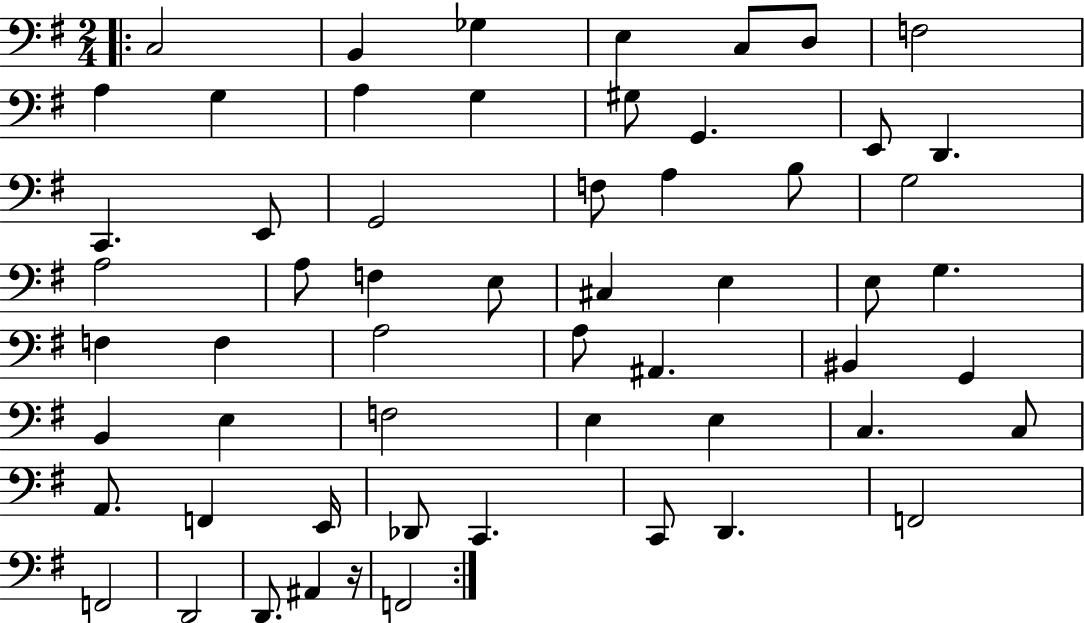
C3/h B2/q Gb3/q E3/q C3/e D3/e F3/h A3/q G3/q A3/q G3/q G#3/e G2/q. E2/e D2/q. C2/q. E2/e G2/h F3/e A3/q B3/e G3/h A3/h A3/e F3/q E3/e C#3/q E3/q E3/e G3/q. F3/q F3/q A3/h A3/e A#2/q. B#2/q G2/q B2/q E3/q F3/h E3/q E3/q C3/q. C3/e A2/e. F2/q E2/s Db2/e C2/q. C2/e D2/q. F2/h F2/h D2/h D2/e. A#2/q R/s F2/h